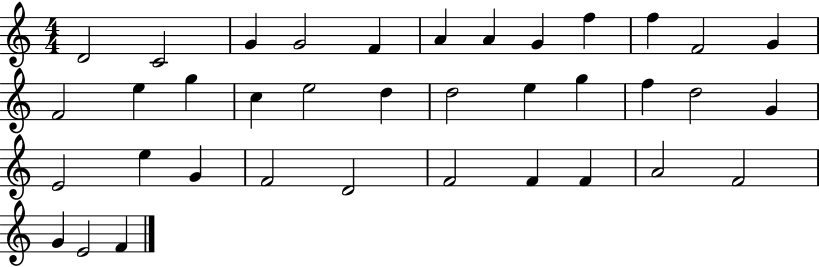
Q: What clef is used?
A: treble